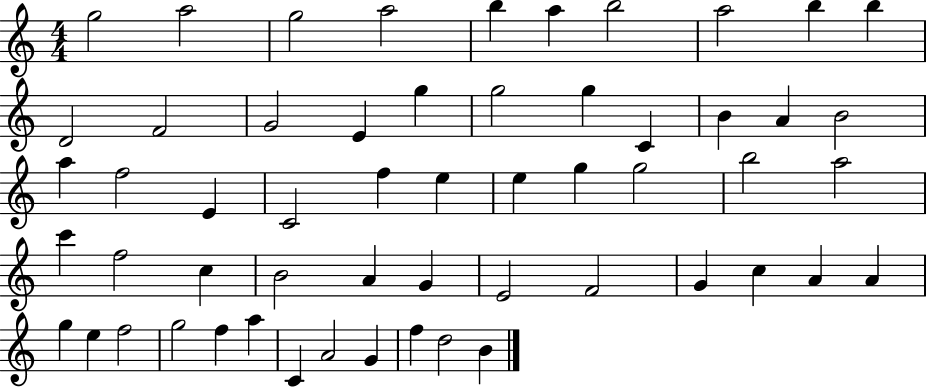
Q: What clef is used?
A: treble